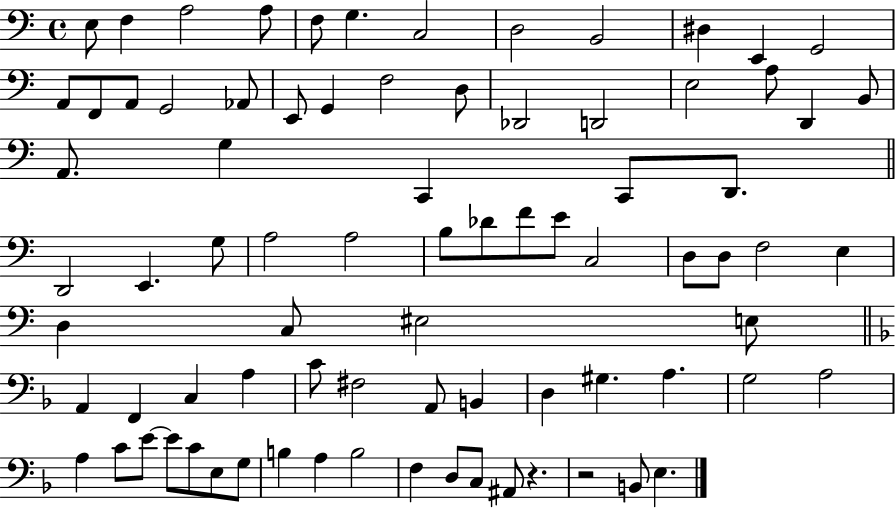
{
  \clef bass
  \time 4/4
  \defaultTimeSignature
  \key c \major
  e8 f4 a2 a8 | f8 g4. c2 | d2 b,2 | dis4 e,4 g,2 | \break a,8 f,8 a,8 g,2 aes,8 | e,8 g,4 f2 d8 | des,2 d,2 | e2 a8 d,4 b,8 | \break a,8. g4 c,4 c,8 d,8. | \bar "||" \break \key a \minor d,2 e,4. g8 | a2 a2 | b8 des'8 f'8 e'8 c2 | d8 d8 f2 e4 | \break d4 c8 eis2 e8 | \bar "||" \break \key f \major a,4 f,4 c4 a4 | c'8 fis2 a,8 b,4 | d4 gis4. a4. | g2 a2 | \break a4 c'8 e'8~ e'8 c'8 e8 g8 | b4 a4 b2 | f4 d8 c8 ais,8 r4. | r2 b,8 e4. | \break \bar "|."
}